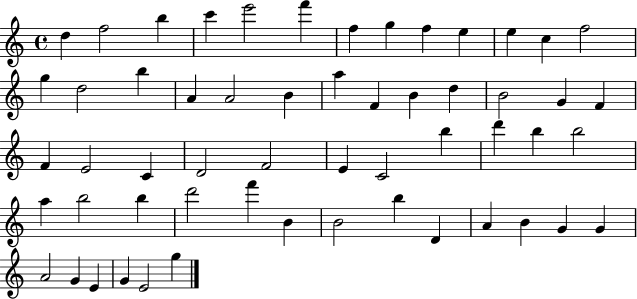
{
  \clef treble
  \time 4/4
  \defaultTimeSignature
  \key c \major
  d''4 f''2 b''4 | c'''4 e'''2 f'''4 | f''4 g''4 f''4 e''4 | e''4 c''4 f''2 | \break g''4 d''2 b''4 | a'4 a'2 b'4 | a''4 f'4 b'4 d''4 | b'2 g'4 f'4 | \break f'4 e'2 c'4 | d'2 f'2 | e'4 c'2 b''4 | d'''4 b''4 b''2 | \break a''4 b''2 b''4 | d'''2 f'''4 b'4 | b'2 b''4 d'4 | a'4 b'4 g'4 g'4 | \break a'2 g'4 e'4 | g'4 e'2 g''4 | \bar "|."
}